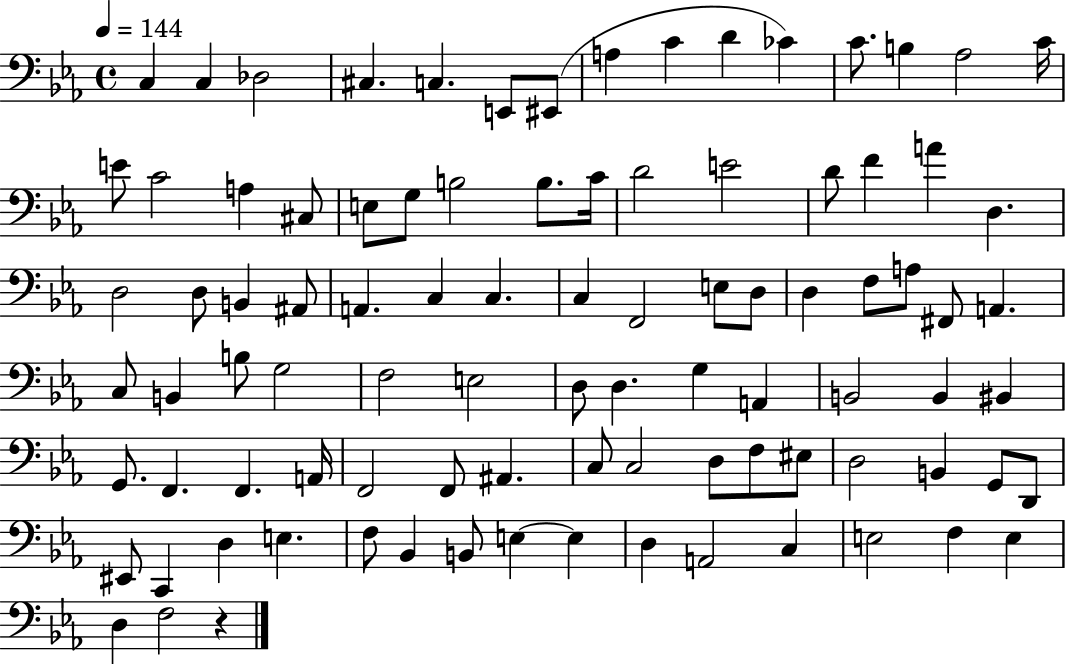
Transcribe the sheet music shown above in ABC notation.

X:1
T:
M:C
L:1/8
Q:1/4=144
K:Eb clef=bass
C,2 C,2 _D,4 | ^C,3 =C,3 =E,, (^E,, | =A,2 C2 D2 _C2) | C3/2 =B,2 A,4 C/2 |
=E C4 =A,2 ^C, | =E, G, =B,4 =B,3/2 C/2 | D4 =E4 | D F2 =A2 D,3 |
D,4 D, =B,,2 ^A,, | =A,,3 C,2 C,3 | C,2 F,,4 =E, D, | D,2 F, =A, ^F,, =A,,3 |
C, =B,,2 =B, G,4 | F,4 =E,4 | D, D,3 G,2 =A,,2 | =B,,4 =B,,2 ^B,,2 |
G,,3/2 F,,3 F,,3 =A,,/2 | F,,4 F,, ^A,,3 | C, C,4 D, F, ^E, | D,4 =B,,2 G,, D,, |
^E,, C,,2 D,2 =E,3 | F, B,,2 =B,, =E,2- =E,2 | D,2 =A,,4 C,2 | =E,4 F,2 =E,2 |
D,2 F,4 z2 |]